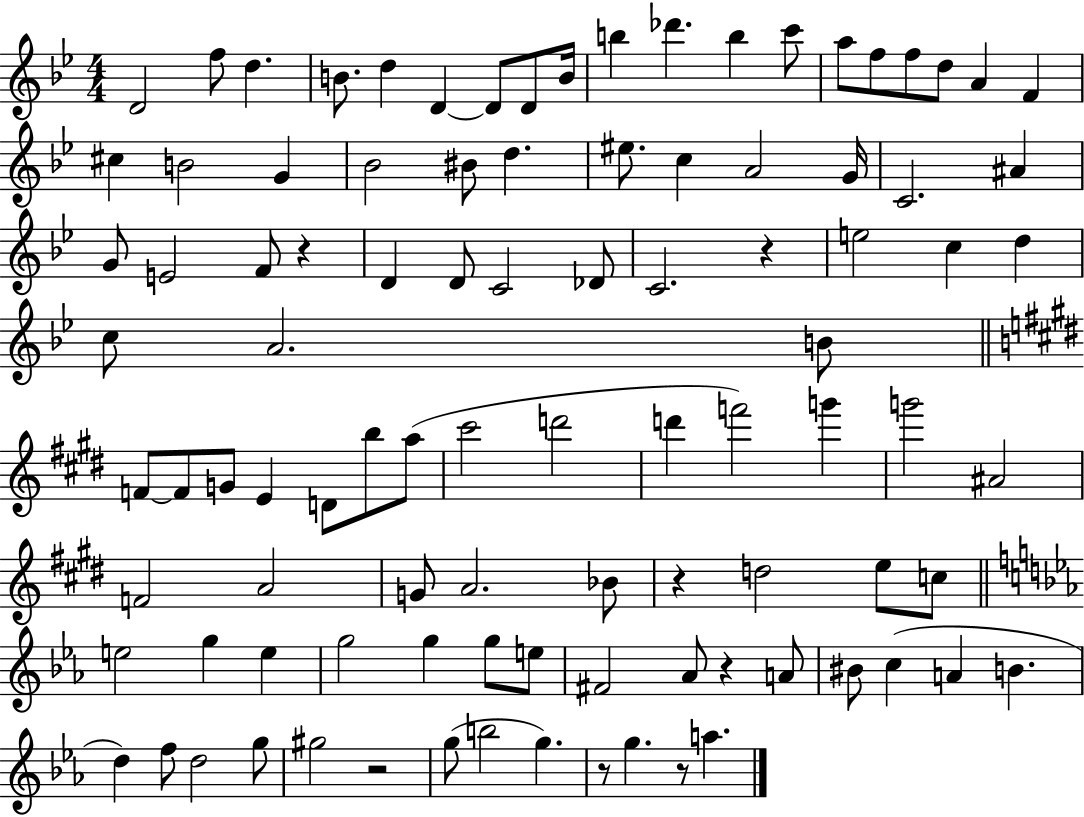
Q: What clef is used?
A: treble